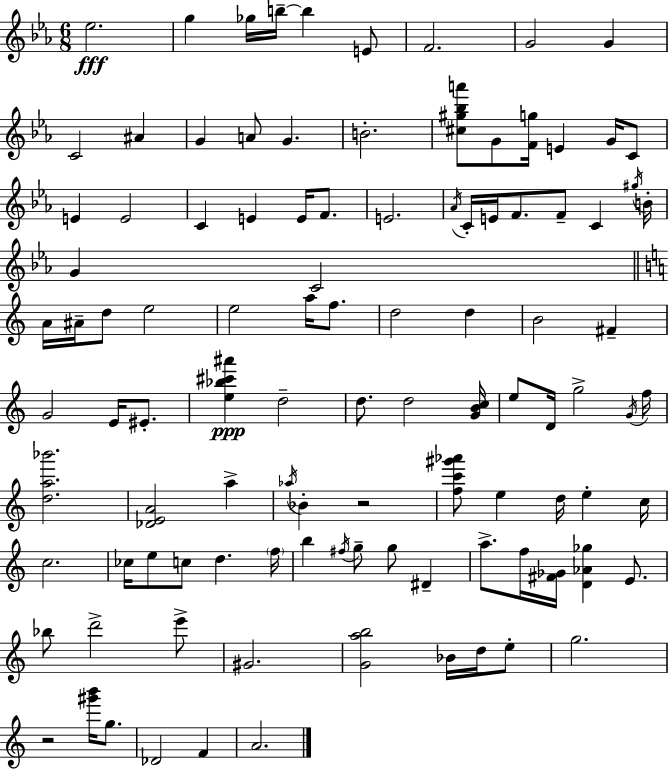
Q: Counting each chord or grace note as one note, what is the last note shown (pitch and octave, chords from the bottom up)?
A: A4